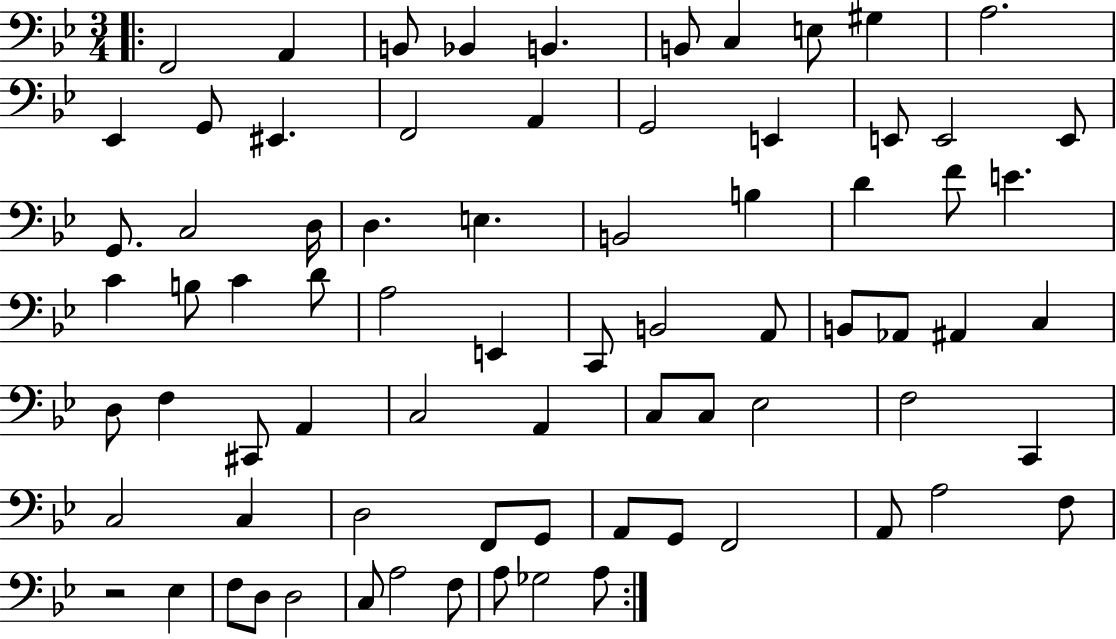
X:1
T:
M:3/4
L:1/8
K:Bb clef=bass
|: F,,4 A,,2 | =B,, _B,,2 =B,,3 | =B,, C,2 =E, ^G,2 | A,6 |
E,,2 G,, ^E,,3 | F,,4 A,,2 | G,,4 =E,,2 | =E,, =E,,4 =E,, |
G,,3/2 C,4 D,/2 | D,3 =E,3 | =B,,4 =B,2 | D2 F =E3 |
C2 =B, C2 D | A,4 =E,,2 | C,, =B,,4 A,, | =B,, _A,, ^A,,2 C,2 |
D, F,2 ^C,, A,,2 | C,4 A,,2 | C, C, E,4 | F,4 C,,2 |
C,4 C,2 | D,4 F,, G,, | A,, G,, F,,4 | A,, A,4 F, |
z4 E,2 | F, D, D,4 | C, A,4 F, | A, _G,4 A, :|